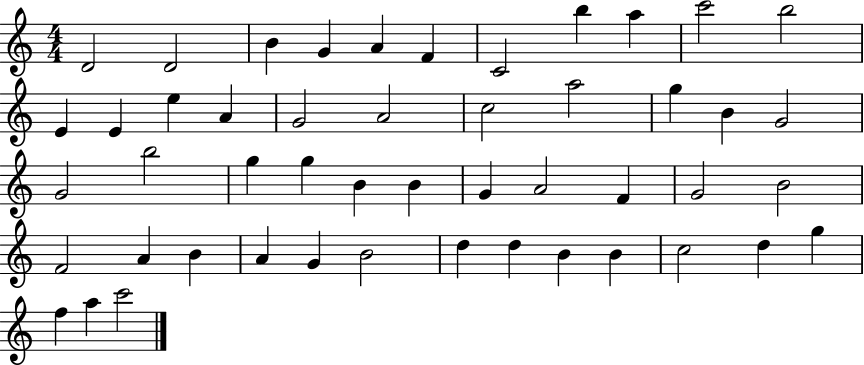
D4/h D4/h B4/q G4/q A4/q F4/q C4/h B5/q A5/q C6/h B5/h E4/q E4/q E5/q A4/q G4/h A4/h C5/h A5/h G5/q B4/q G4/h G4/h B5/h G5/q G5/q B4/q B4/q G4/q A4/h F4/q G4/h B4/h F4/h A4/q B4/q A4/q G4/q B4/h D5/q D5/q B4/q B4/q C5/h D5/q G5/q F5/q A5/q C6/h